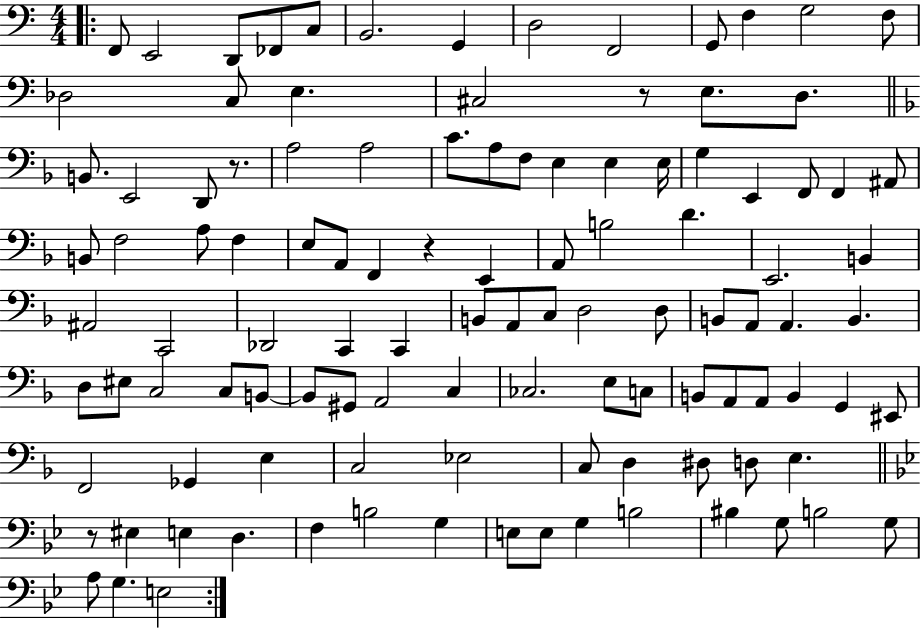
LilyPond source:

{
  \clef bass
  \numericTimeSignature
  \time 4/4
  \key c \major
  \repeat volta 2 { \bar ".|:" f,8 e,2 d,8 fes,8 c8 | b,2. g,4 | d2 f,2 | g,8 f4 g2 f8 | \break des2 c8 e4. | cis2 r8 e8. d8. | \bar "||" \break \key d \minor b,8. e,2 d,8 r8. | a2 a2 | c'8. a8 f8 e4 e4 e16 | g4 e,4 f,8 f,4 ais,8 | \break b,8 f2 a8 f4 | e8 a,8 f,4 r4 e,4 | a,8 b2 d'4. | e,2. b,4 | \break ais,2 c,2 | des,2 c,4 c,4 | b,8 a,8 c8 d2 d8 | b,8 a,8 a,4. b,4. | \break d8 eis8 c2 c8 b,8~ | b,8 gis,8 a,2 c4 | ces2. e8 c8 | b,8 a,8 a,8 b,4 g,4 eis,8 | \break f,2 ges,4 e4 | c2 ees2 | c8 d4 dis8 d8 e4. | \bar "||" \break \key bes \major r8 eis4 e4 d4. | f4 b2 g4 | e8 e8 g4 b2 | bis4 g8 b2 g8 | \break a8 g4. e2 | }
}